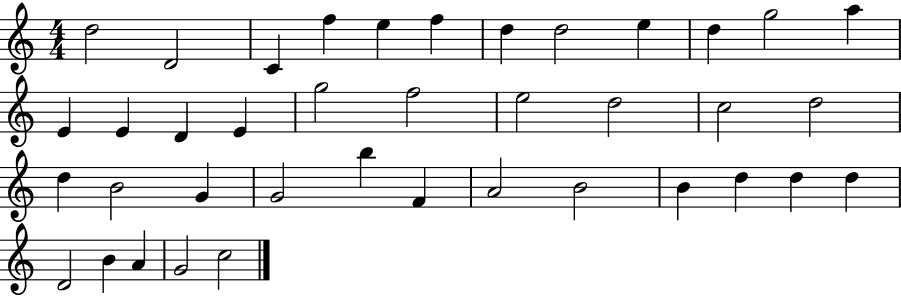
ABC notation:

X:1
T:
M:4/4
L:1/8
K:C
d4 D4 | C2 f2 e2 f2 | d2 d4 e2 | d2 g4 a2 |
E2 E2 D2 E2 | g4 f4 | e4 d4 | c4 d4 |
d2 B4 G2 | G4 b2 F2 | A4 B4 | B2 d2 d2 d2 |
D4 B2 A2 | G4 c4 |]